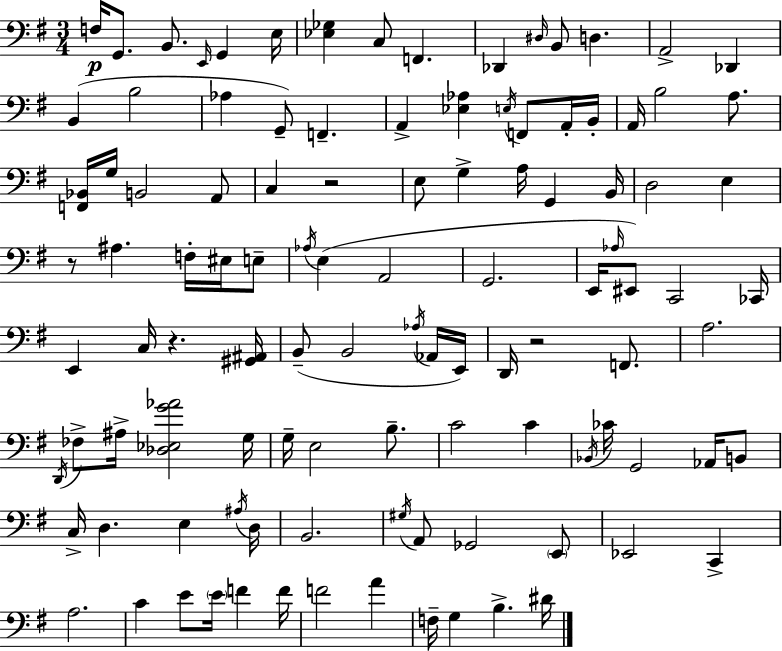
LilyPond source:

{
  \clef bass
  \numericTimeSignature
  \time 3/4
  \key e \minor
  f16\p g,8. b,8. \grace { e,16 } g,4 e16 | <ees ges>4 c8 f,4. | des,4 \grace { dis16 } b,8 d4. | a,2-> des,4 | \break b,4( b2 | aes4 g,8--) f,4.-- | a,4-> <ees aes>4 \acciaccatura { e16 } f,8 a,16-. b,16-. | a,16 b2 a8. | \break <f, bes,>16 g16 b,2 a,8 | c4 r2 | e8 g4-> a16 g,4 b,16 | d2 e4 | \break r8 ais4. f16-. eis16 e8-- | \acciaccatura { aes16 } e4( a,2 | g,2. | e,16 \grace { aes16 } eis,8) c,2 ces,16 | \break e,4 c16 r4. <gis, ais,>16 | b,8--( b,2 \acciaccatura { aes16 } aes,16 e,16) | d,16 r2 f,8. | a2. | \break \acciaccatura { d,16 } fes8-> ais16-> <des ees g' aes'>2 g16 | g16-- e2 b8.-- | c'2 c'4 | \acciaccatura { bes,16 } ces'16 g,2 aes,16 b,8 | \break c16-> d4. e4 \acciaccatura { ais16 } d16 | b,2. | \acciaccatura { gis16 } a,8 ges,2 \parenthesize e,8 | ees,2 c,4-> | \break a2. | c'4 e'8 \parenthesize e'16 f'4 f'16 | f'2 a'4 | f16-- g4 b4.-> dis'16 | \break \bar "|."
}